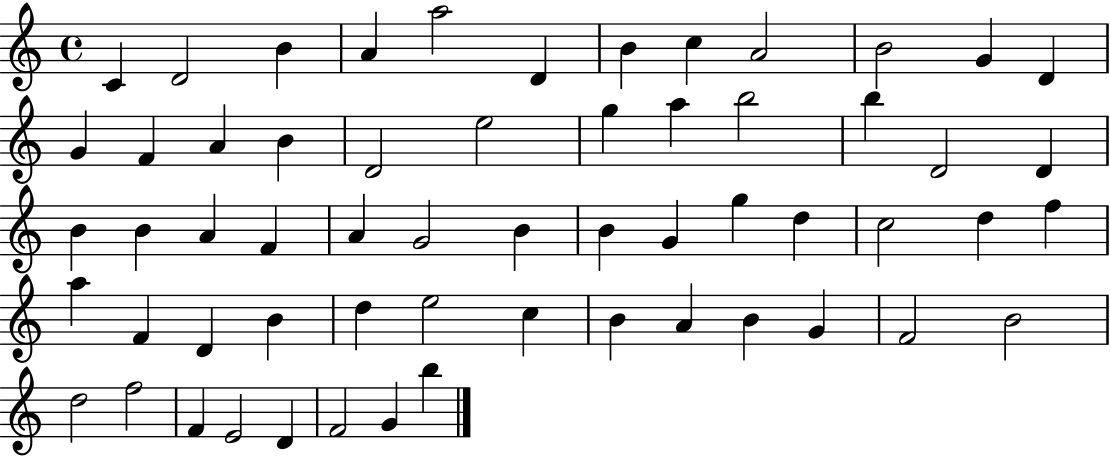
X:1
T:
M:C
L:1/8
K:C
C2 D4 B2 | A2 a4 D2 | B2 c2 A4 | B4 G2 D2 |
G2 F2 A2 B2 | D4 e4 | g2 a2 b4 | b2 D4 D2 |
B2 B2 A2 F2 | A2 G4 B2 | B2 G2 g2 d2 | c4 d2 f2 |
a2 F2 D2 B2 | d2 e4 c2 | B2 A2 B2 G2 | F4 B4 |
d4 f4 | F2 E4 D2 | F4 G2 b2 |]